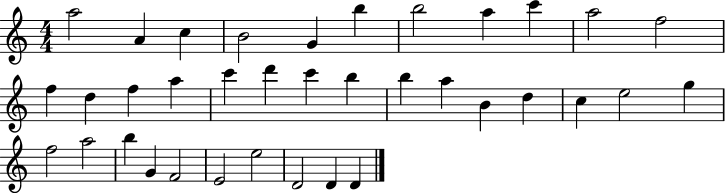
A5/h A4/q C5/q B4/h G4/q B5/q B5/h A5/q C6/q A5/h F5/h F5/q D5/q F5/q A5/q C6/q D6/q C6/q B5/q B5/q A5/q B4/q D5/q C5/q E5/h G5/q F5/h A5/h B5/q G4/q F4/h E4/h E5/h D4/h D4/q D4/q